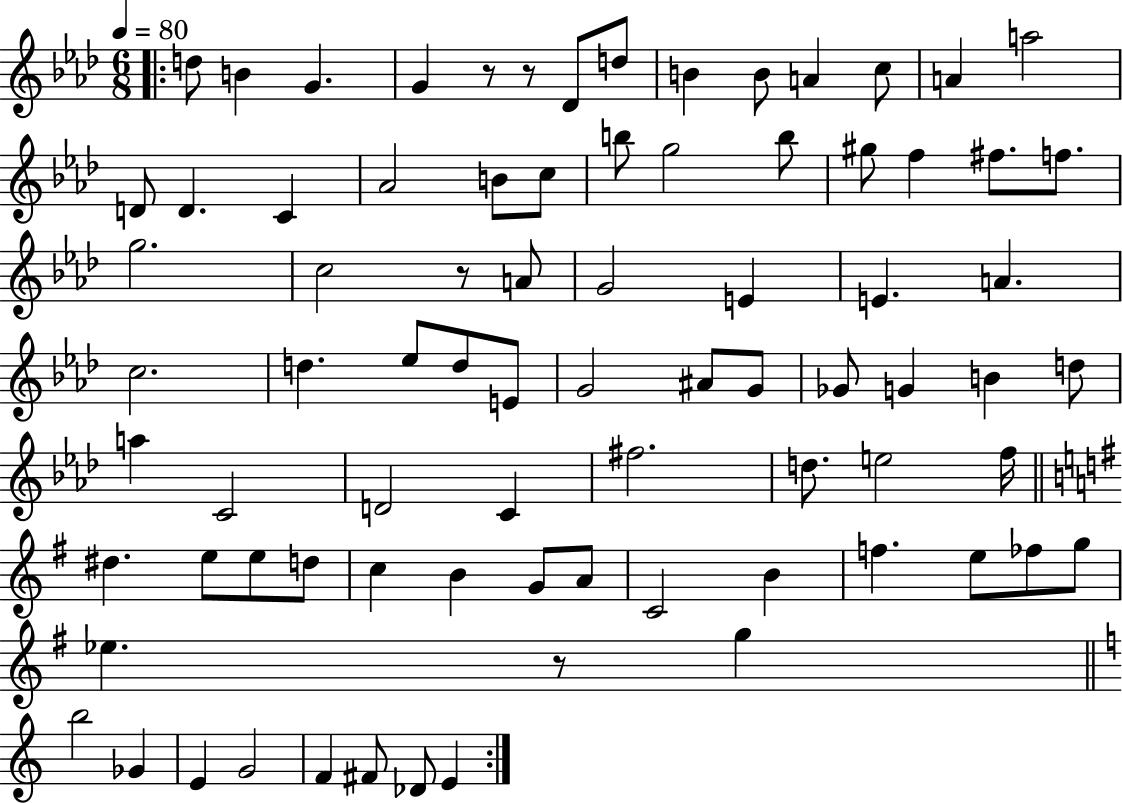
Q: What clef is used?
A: treble